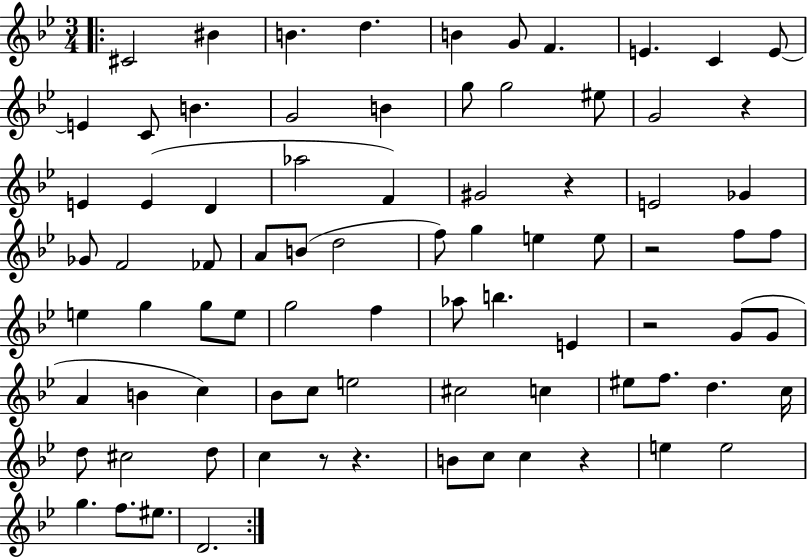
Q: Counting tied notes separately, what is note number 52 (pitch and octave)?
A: B4